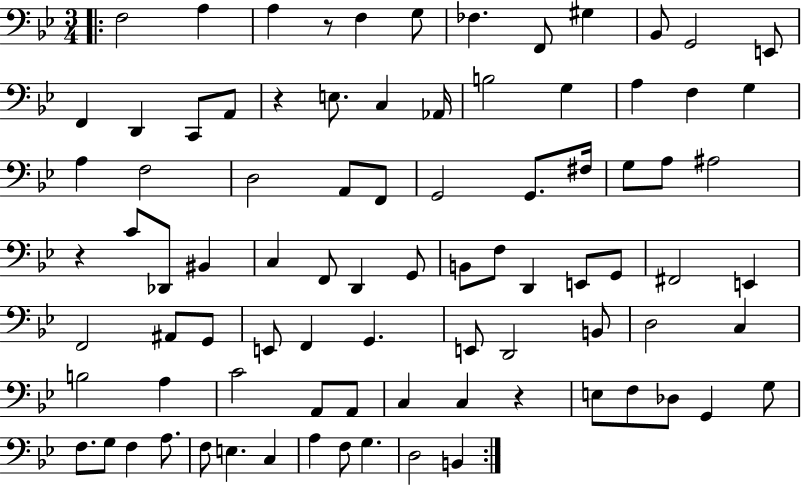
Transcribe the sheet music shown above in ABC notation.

X:1
T:
M:3/4
L:1/8
K:Bb clef=bass
|: F,4 A,2 | A,2 z F,2 G, | _F,3 =F,, ^G,2 | B,, G,,4 =E,, |
F,,2 D,,2 C,, A,, | z2 =E,3/2 C,2 _A,,/2 | =B,4 G,2 | A,2 F,2 G,2 |
A,2 F,4 | D,4 A,, F,, | G,,4 G,,3/2 ^F,/2 | G, A, ^A,4 |
z2 C _D,, ^B,,2 | C,2 F,, D,,2 G,, | =B,, F, D,,2 =E,, G,, | ^F,,4 =E,,2 |
F,,4 ^A,, G,, | =E,, F,,2 G,,3 | =E,, D,,4 =B,, | D,4 C,2 |
=B,4 A,2 | C4 A,, A,, | C,2 C,2 z2 | =E, F, _D, G,,2 G, |
F,3/2 G, F,2 A,3/2 | F, =E,3 C,2 | A,2 F, G,3 | D,4 =B,,2 :|